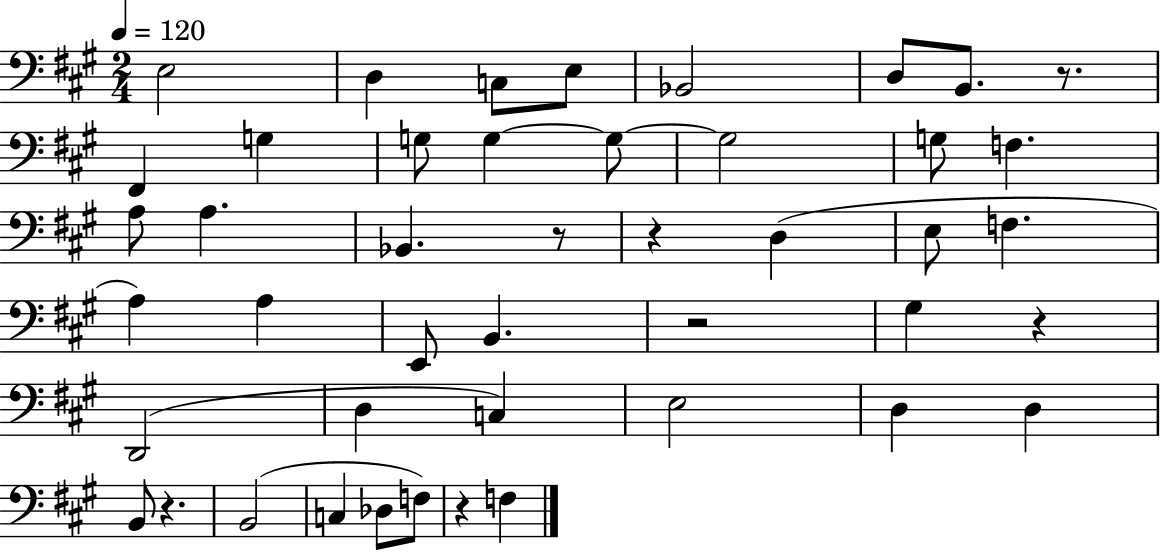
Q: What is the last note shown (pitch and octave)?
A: F3